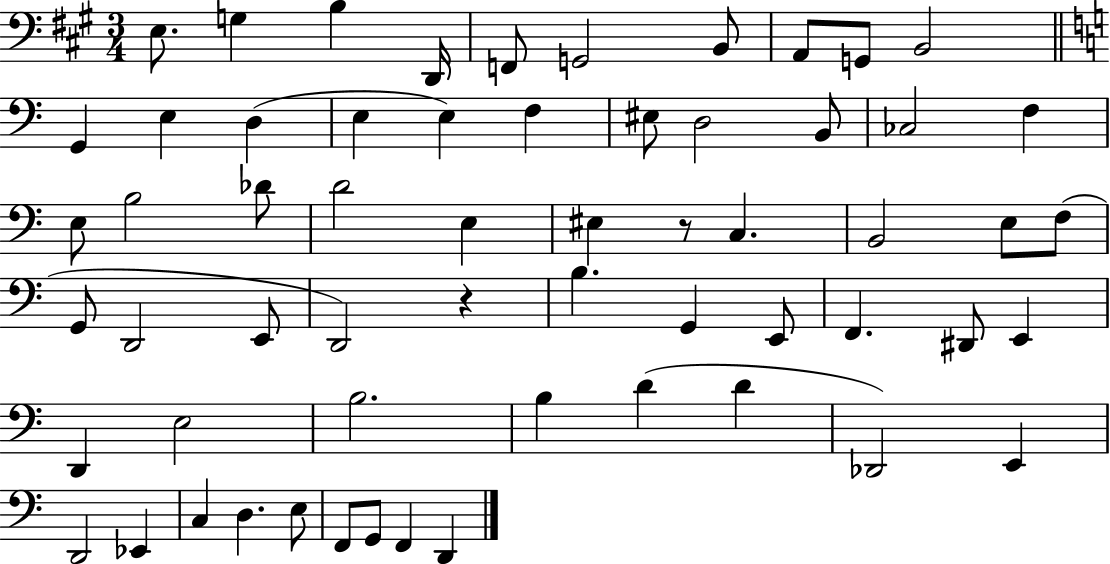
E3/e. G3/q B3/q D2/s F2/e G2/h B2/e A2/e G2/e B2/h G2/q E3/q D3/q E3/q E3/q F3/q E#3/e D3/h B2/e Cb3/h F3/q E3/e B3/h Db4/e D4/h E3/q E#3/q R/e C3/q. B2/h E3/e F3/e G2/e D2/h E2/e D2/h R/q B3/q. G2/q E2/e F2/q. D#2/e E2/q D2/q E3/h B3/h. B3/q D4/q D4/q Db2/h E2/q D2/h Eb2/q C3/q D3/q. E3/e F2/e G2/e F2/q D2/q